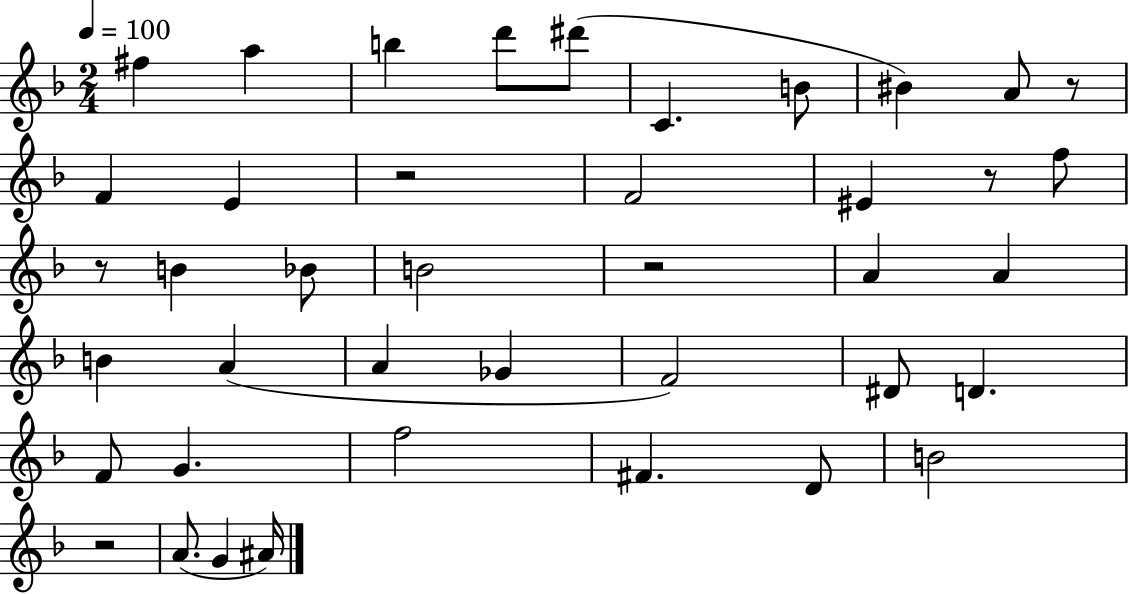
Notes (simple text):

F#5/q A5/q B5/q D6/e D#6/e C4/q. B4/e B#4/q A4/e R/e F4/q E4/q R/h F4/h E#4/q R/e F5/e R/e B4/q Bb4/e B4/h R/h A4/q A4/q B4/q A4/q A4/q Gb4/q F4/h D#4/e D4/q. F4/e G4/q. F5/h F#4/q. D4/e B4/h R/h A4/e. G4/q A#4/s